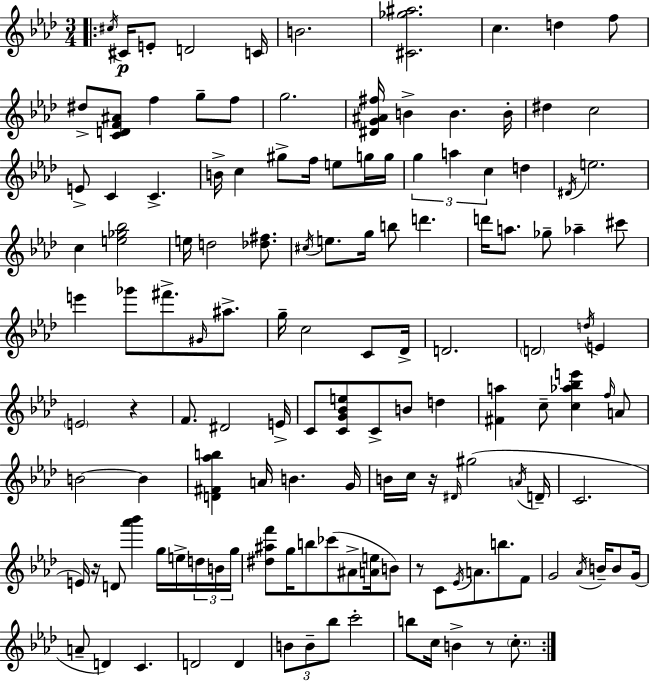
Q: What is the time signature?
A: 3/4